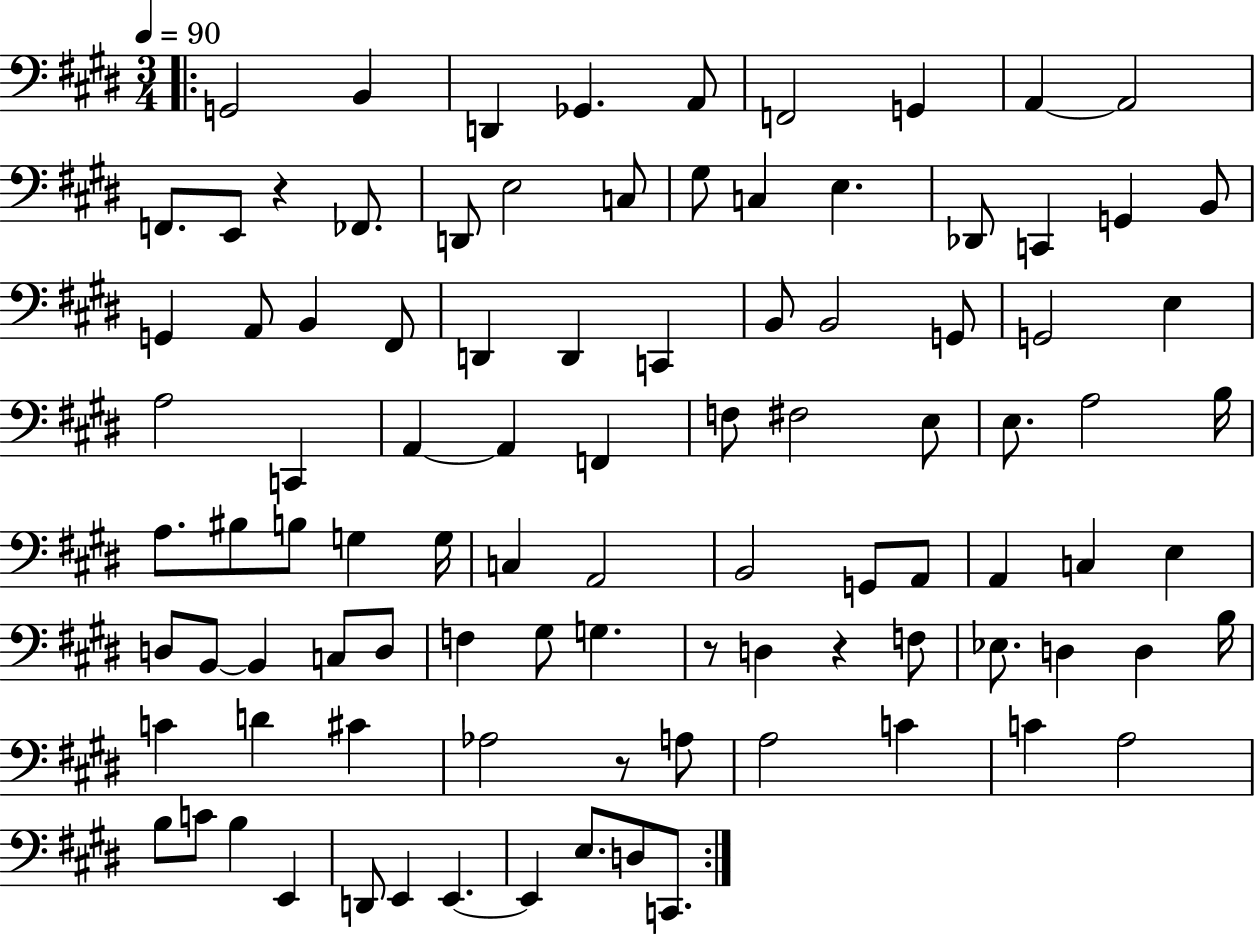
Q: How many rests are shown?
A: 4